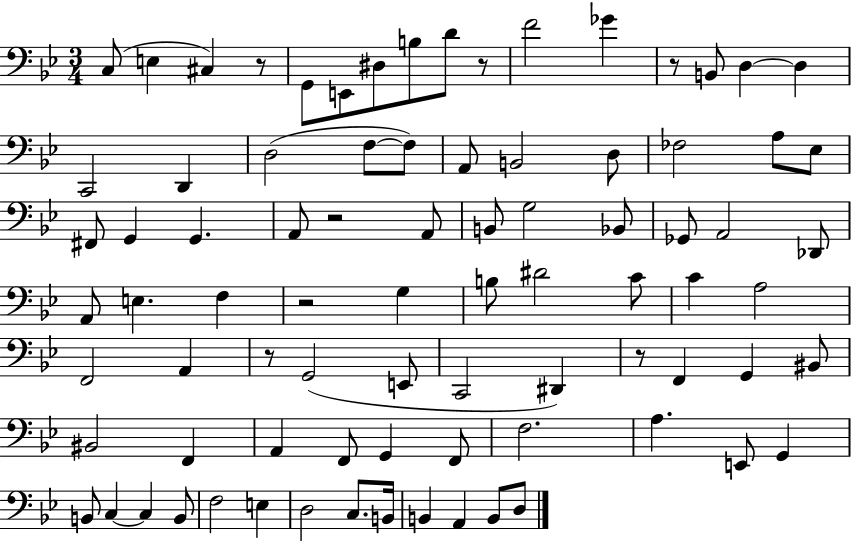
X:1
T:
M:3/4
L:1/8
K:Bb clef=bass
(C, =E,2 ^C,2) z | G,, =E,, ^D, =B, =D z | F4 _G2 | z =B,, D,2- D,2 |
C,,4 D,,2 | (D,4 F,- F,) | A,, =B,,4 D, | _F,4 A, E, |
^F,, G,,2 G,,3 | A,, z4 A,, | =B,, G,4 _B,, | _G,, A,,4 _D,, |
A,, =E,3 F,2 | z4 G,2 | =B, ^D4 C | C2 A,4 |
F,,4 A,,2 | z (G,,4 =E,, | C,,4 ^D,,2) | z F,,2 G,,2 ^B,, |
^B,,4 F,,2 | A,,2 F,, G,,2 F,, | F,6 | A,3 =E,, G,,2 |
=B,, C,2- C,2 =B,, | F,4 =E,2 | D,4 C,3/2 =B,,/2 | =B,,2 A,,2 =B,, D, |]